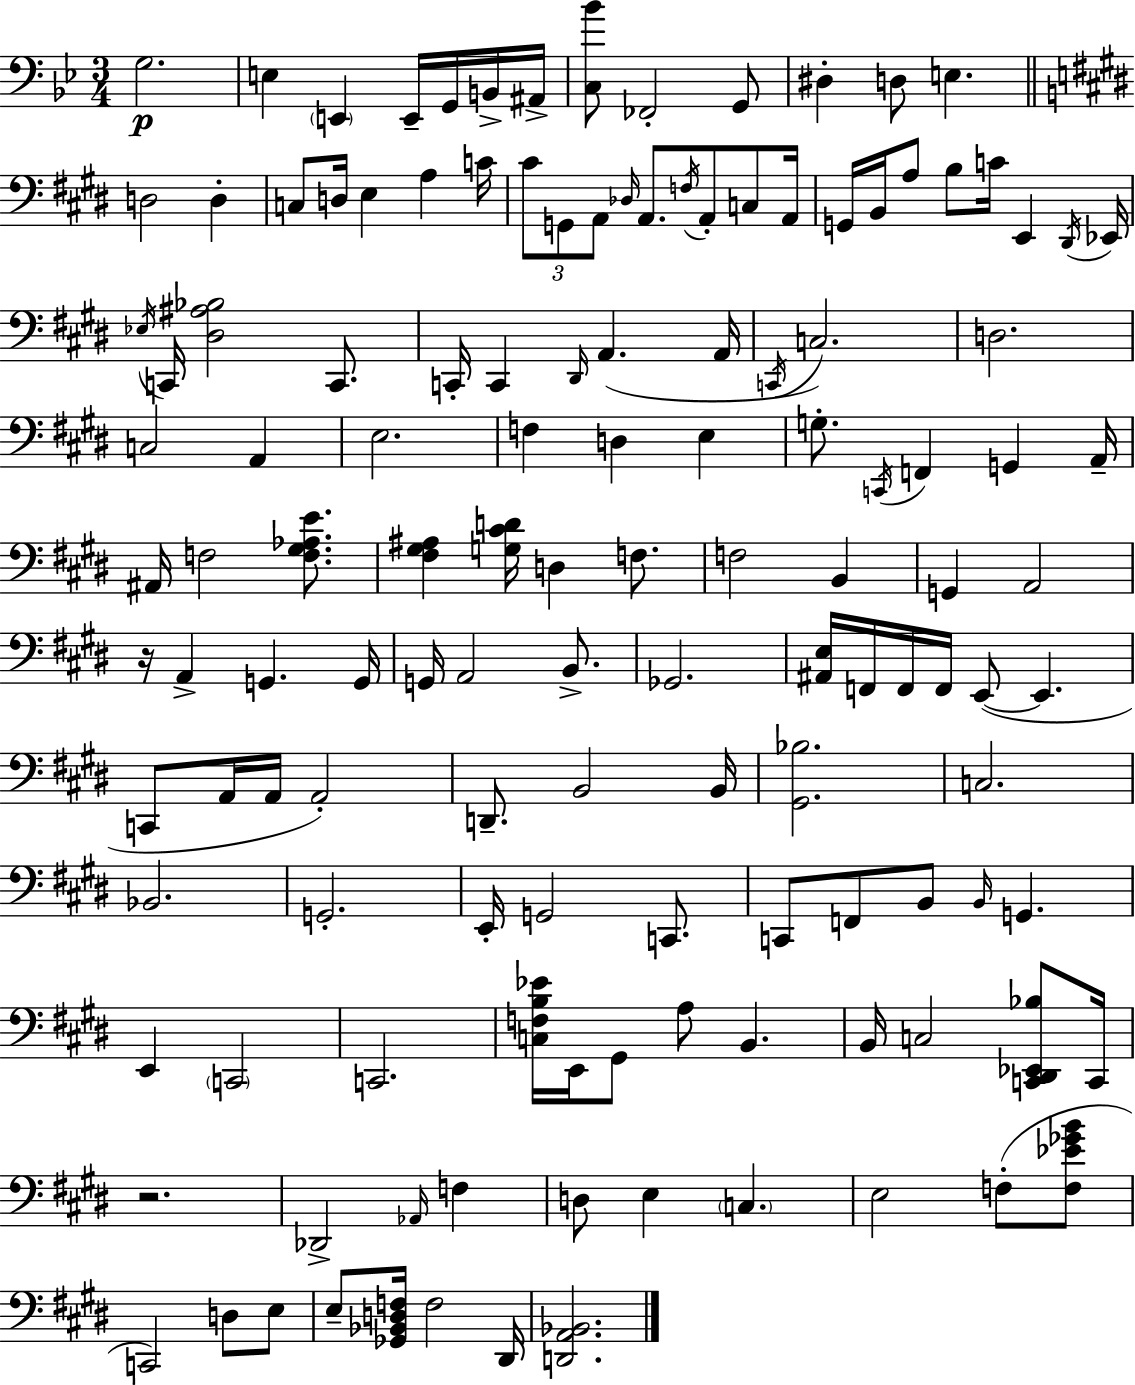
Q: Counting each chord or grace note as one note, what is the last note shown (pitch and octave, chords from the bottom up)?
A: [D2,A2,Bb2]